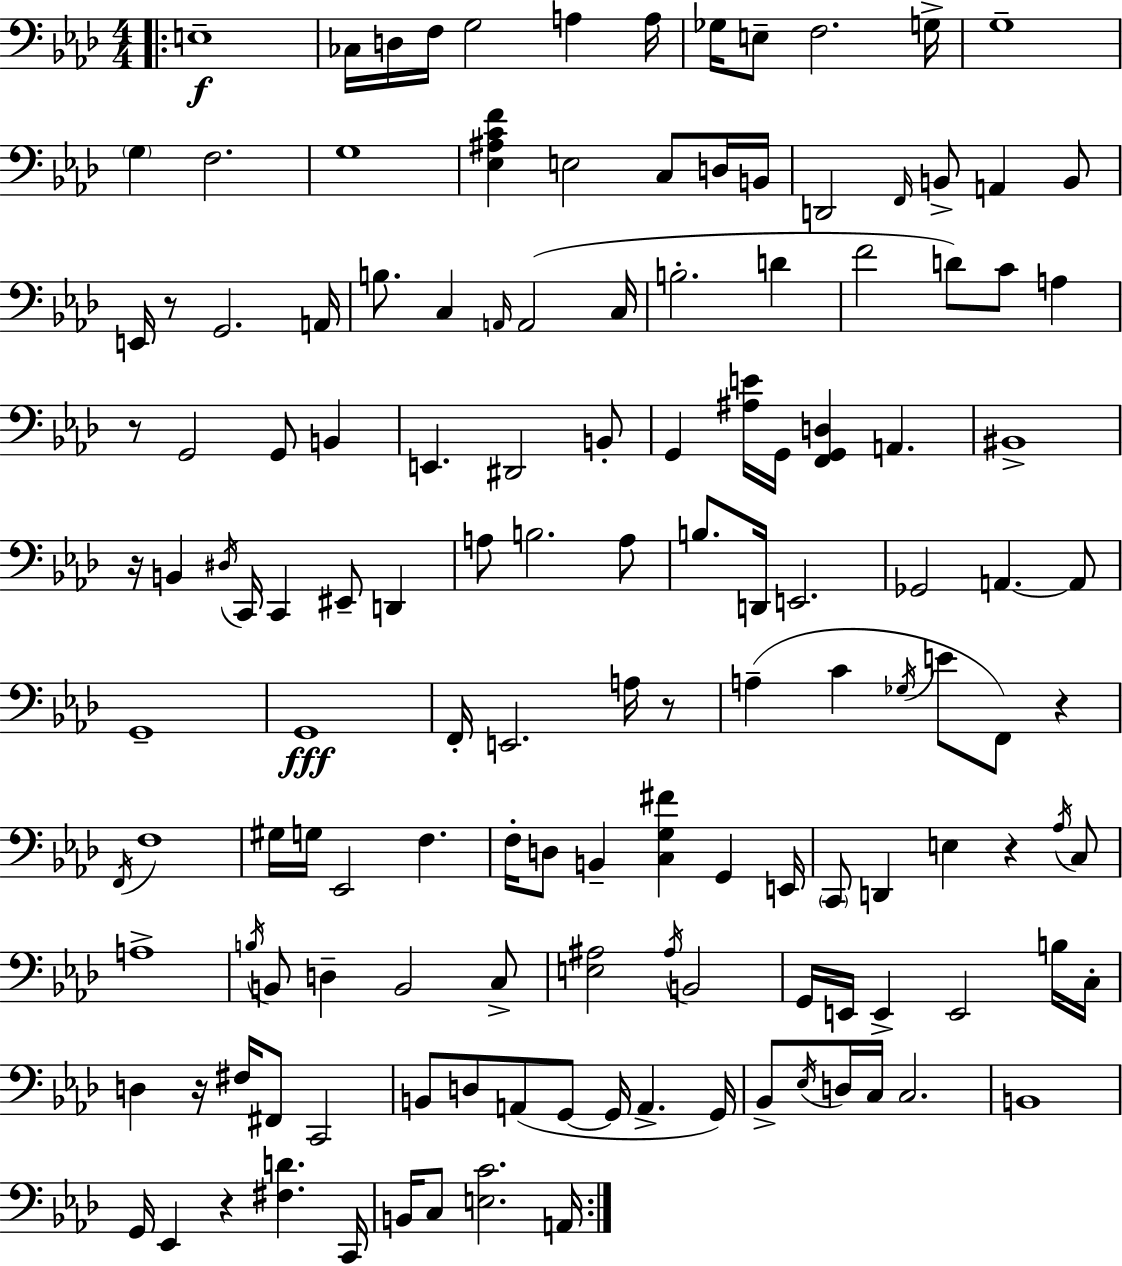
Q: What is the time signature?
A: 4/4